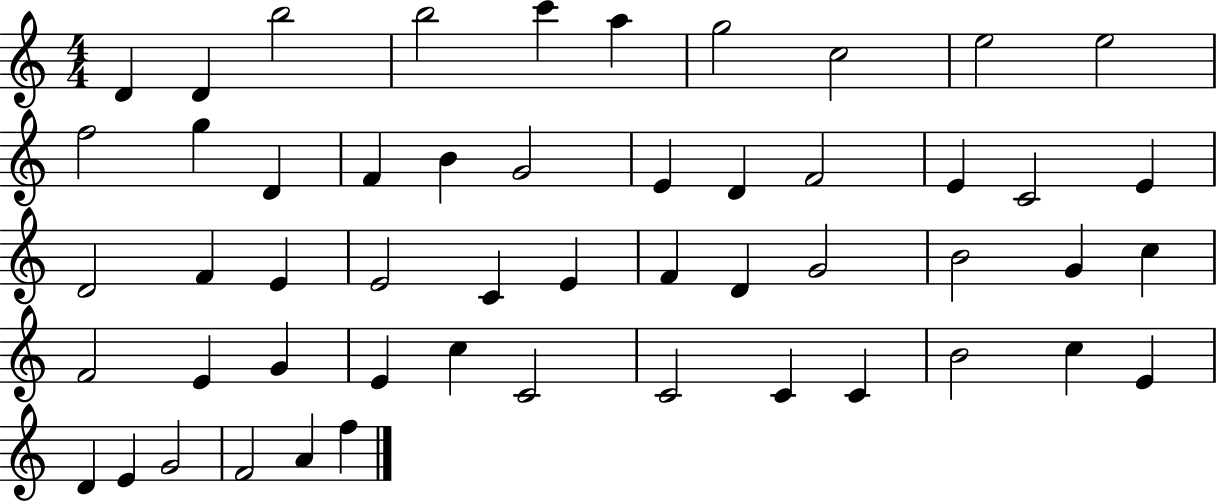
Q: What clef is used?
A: treble